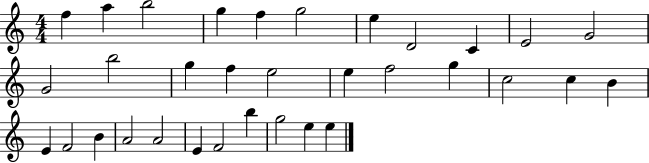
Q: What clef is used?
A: treble